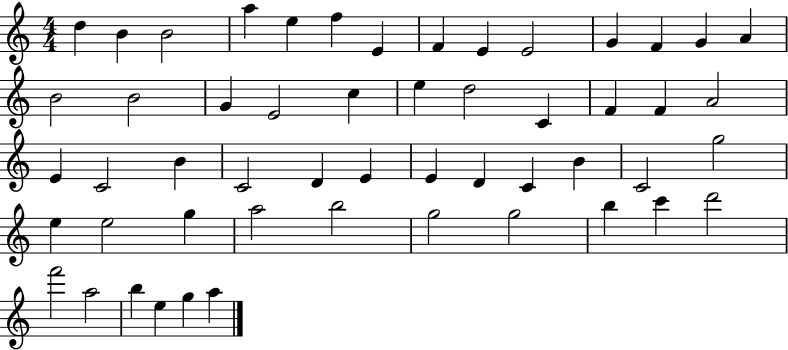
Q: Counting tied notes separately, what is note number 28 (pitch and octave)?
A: B4